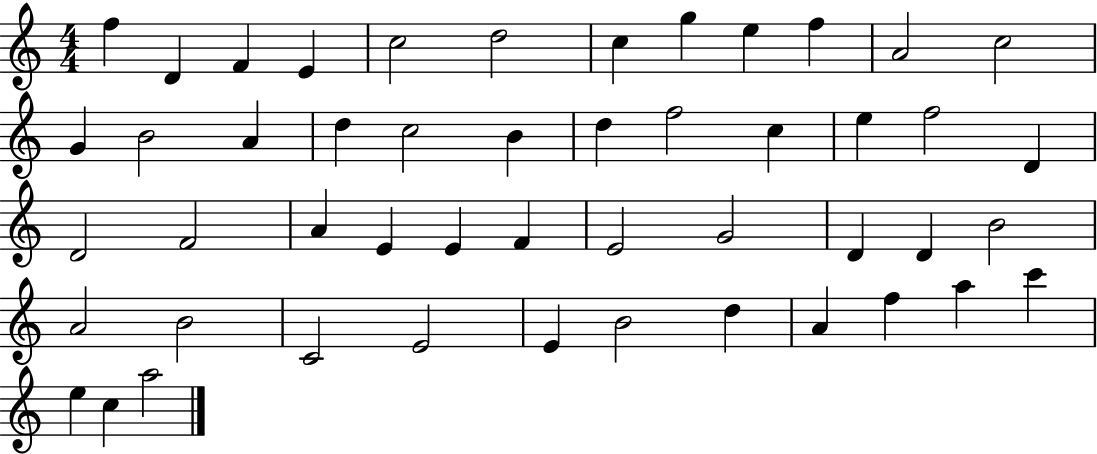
F5/q D4/q F4/q E4/q C5/h D5/h C5/q G5/q E5/q F5/q A4/h C5/h G4/q B4/h A4/q D5/q C5/h B4/q D5/q F5/h C5/q E5/q F5/h D4/q D4/h F4/h A4/q E4/q E4/q F4/q E4/h G4/h D4/q D4/q B4/h A4/h B4/h C4/h E4/h E4/q B4/h D5/q A4/q F5/q A5/q C6/q E5/q C5/q A5/h